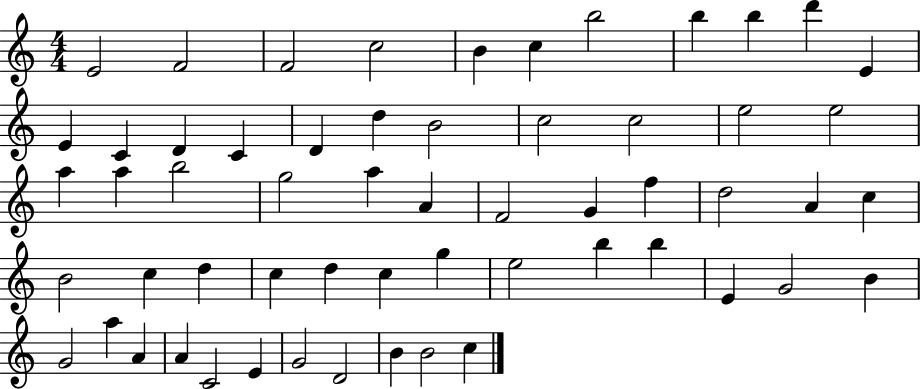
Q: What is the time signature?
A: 4/4